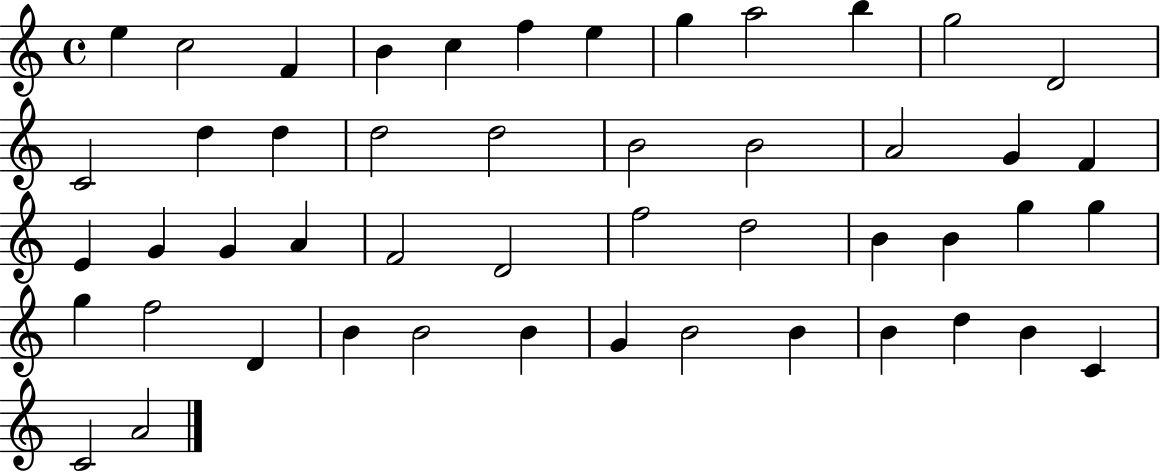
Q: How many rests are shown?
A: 0